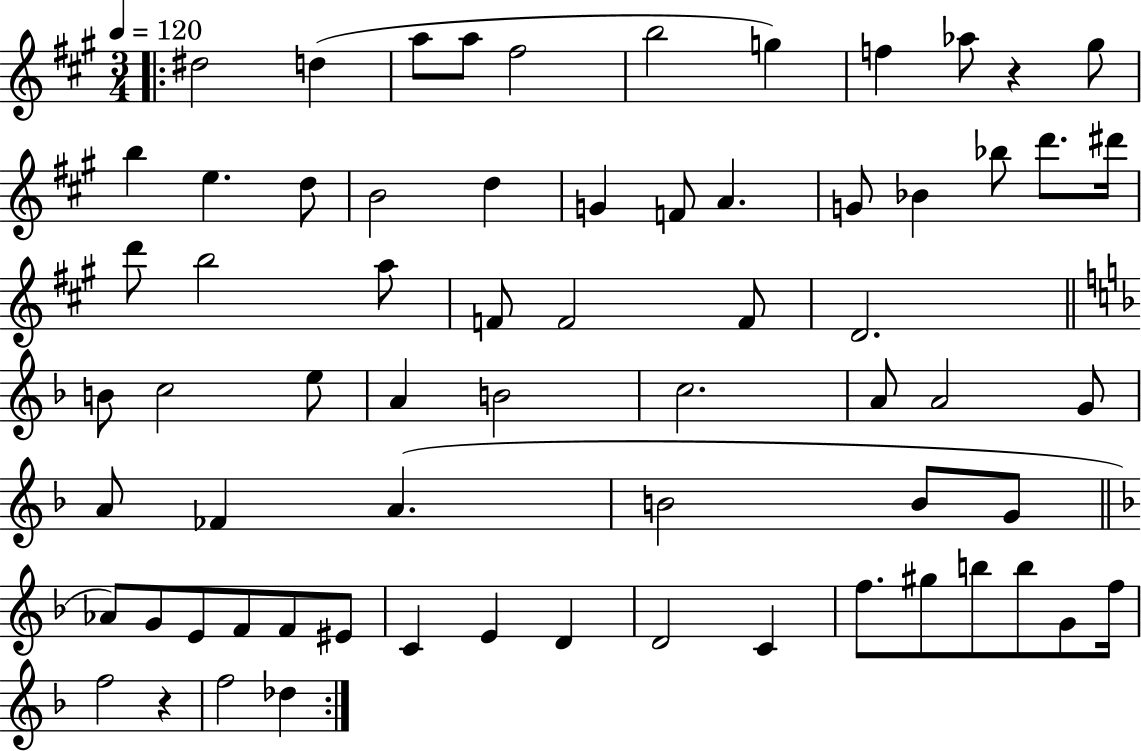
{
  \clef treble
  \numericTimeSignature
  \time 3/4
  \key a \major
  \tempo 4 = 120
  \repeat volta 2 { \bar ".|:" dis''2 d''4( | a''8 a''8 fis''2 | b''2 g''4) | f''4 aes''8 r4 gis''8 | \break b''4 e''4. d''8 | b'2 d''4 | g'4 f'8 a'4. | g'8 bes'4 bes''8 d'''8. dis'''16 | \break d'''8 b''2 a''8 | f'8 f'2 f'8 | d'2. | \bar "||" \break \key f \major b'8 c''2 e''8 | a'4 b'2 | c''2. | a'8 a'2 g'8 | \break a'8 fes'4 a'4.( | b'2 b'8 g'8 | \bar "||" \break \key f \major aes'8) g'8 e'8 f'8 f'8 eis'8 | c'4 e'4 d'4 | d'2 c'4 | f''8. gis''8 b''8 b''8 g'8 f''16 | \break f''2 r4 | f''2 des''4 | }
}